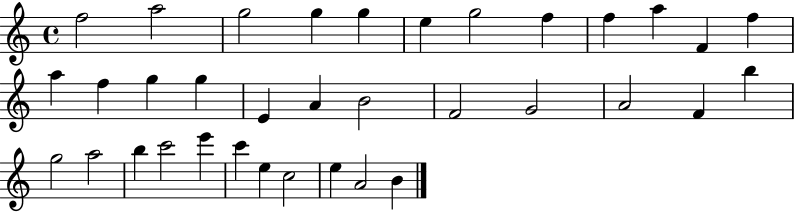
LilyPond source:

{
  \clef treble
  \time 4/4
  \defaultTimeSignature
  \key c \major
  f''2 a''2 | g''2 g''4 g''4 | e''4 g''2 f''4 | f''4 a''4 f'4 f''4 | \break a''4 f''4 g''4 g''4 | e'4 a'4 b'2 | f'2 g'2 | a'2 f'4 b''4 | \break g''2 a''2 | b''4 c'''2 e'''4 | c'''4 e''4 c''2 | e''4 a'2 b'4 | \break \bar "|."
}